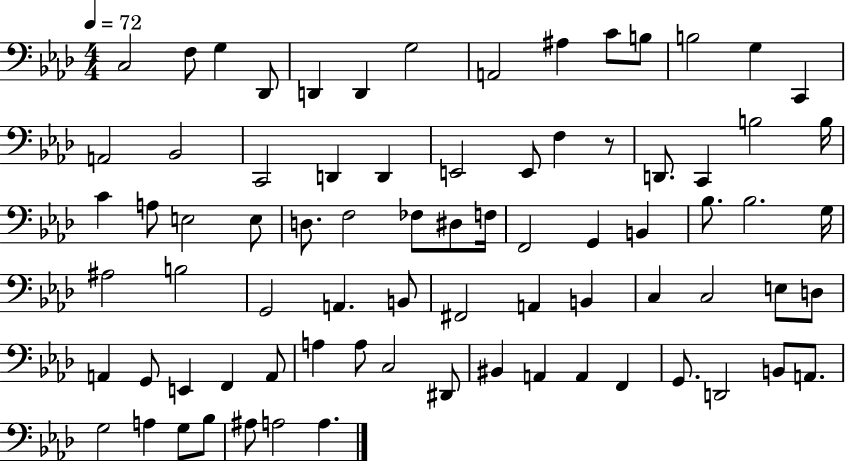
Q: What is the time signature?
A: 4/4